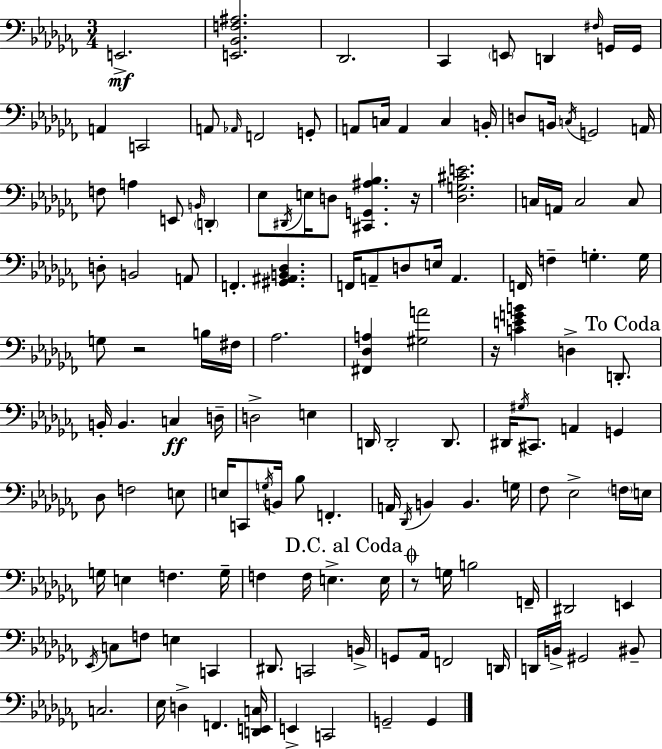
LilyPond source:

{
  \clef bass
  \numericTimeSignature
  \time 3/4
  \key aes \minor
  e,2.->\mf | <e, bes, f ais>2. | des,2. | ces,4 \parenthesize e,8 d,4 \grace { fis16 } g,16 g,16 | \break a,4 c,2 | a,8 \grace { aes,16 } f,2 g,8-. | a,8 c16 a,4 c4 b,16-. | d8 b,16 \acciaccatura { c16 } g,2 a,16 | \break f8 a4 e,8 \grace { b,16 } \parenthesize d,4-. | ees8 \acciaccatura { dis,16 } e16 d8 <cis, g, ais bes>4. r16 | <des g cis' e'>2. | c16 a,16 c2 c8 | \break d8-. b,2 a,8 | f,4.-. <gis, ais, b, des>4. | f,16 a,8-- d8 e16 a,4. | f,16 f4-- g4.-. g16 | \break g8 r2 b16 fis16 | aes2. | <fis, des a>4 <gis a'>2 | r16 <c' e' g' b'>4 d4-> d,8.-. | \break \once \override Score.RehearsalMark.break-visibility = #begin-of-line-invisible \once \override Score.RehearsalMark.self-alignment-X = #RIGHT \mark "To Coda" b,16-. b,4. c4\ff d16-- | d2-> e4 | d,16 d,2-. d,8. | dis,16 \acciaccatura { gis16 } cis,8. a,4 g,4 | \break des8 f2 e8 | e16 c,8 \acciaccatura { g16 } b,16 bes8 f,4.-. | a,16 \acciaccatura { des,16 } b,4 b,4. g16 | fes8 ees2-> \parenthesize f16 e16 | \break g16 e4 f4. g16-- | f4 f16 e4.-> e16 | \once \override Score.RehearsalMark.break-visibility = #begin-of-line-invisible \once \override Score.RehearsalMark.self-alignment-X = #RIGHT \mark "D.C. al Coda" <>^\markup { \musicglyph "scripts.coda" } r8 g16 b2 f,16-- | dis,2 e,4 | \break \acciaccatura { ees,16 } c8 f8 e4 c,4 | dis,8. c,2 b,16-> | g,8 aes,16 f,2 d,16 | d,16 b,16-> gis,2 bis,8-- | \break c2. | ees16 d4-> f,4. <d, e, c>16 | e,4-> c,2 | g,2-- g,4 | \break \bar "|."
}